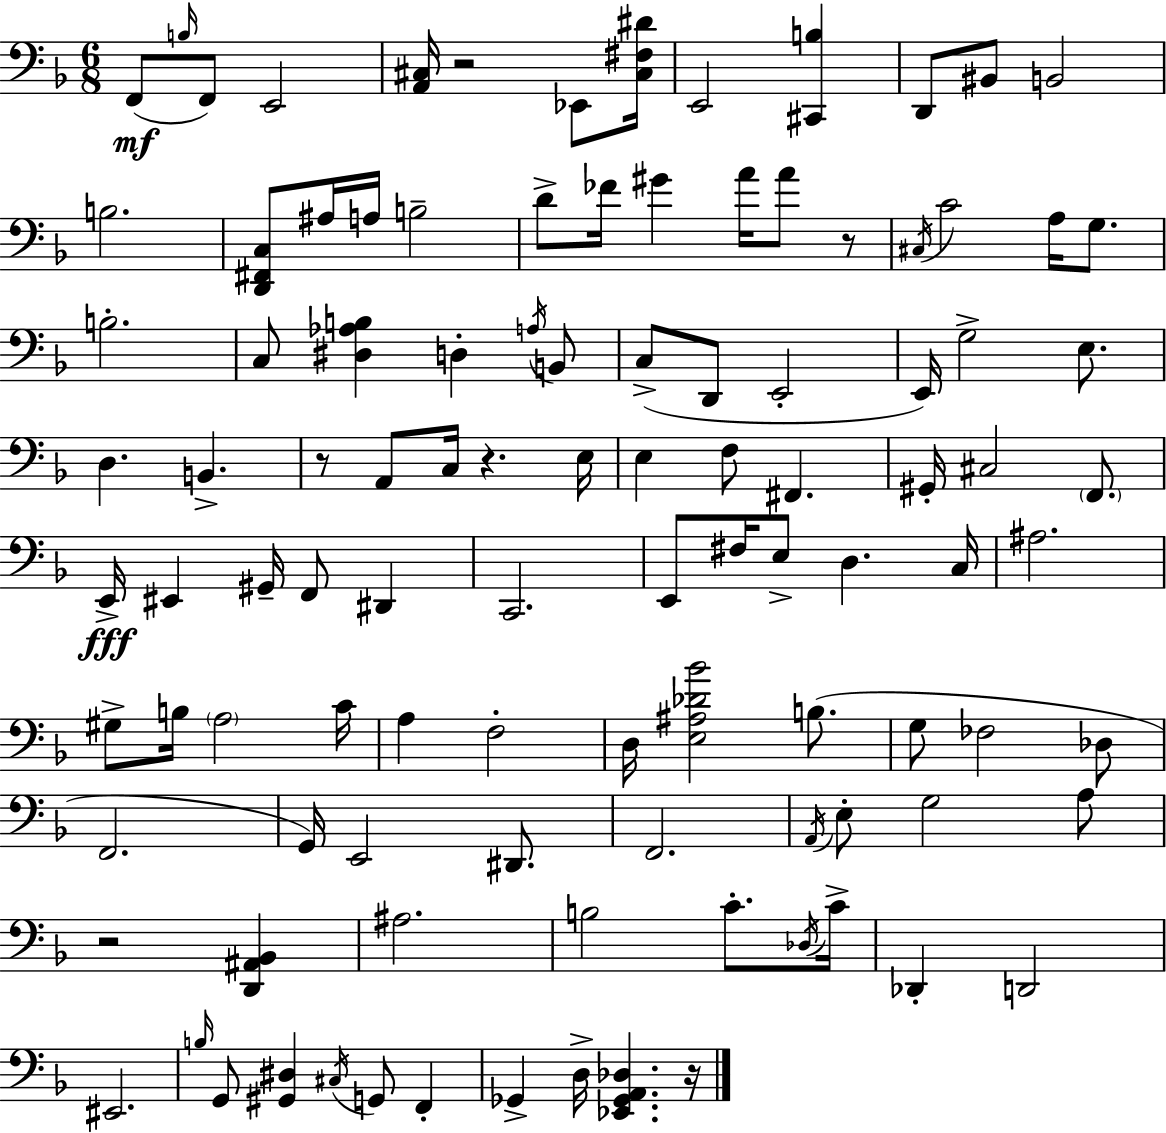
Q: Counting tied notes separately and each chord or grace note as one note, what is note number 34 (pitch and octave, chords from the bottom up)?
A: D2